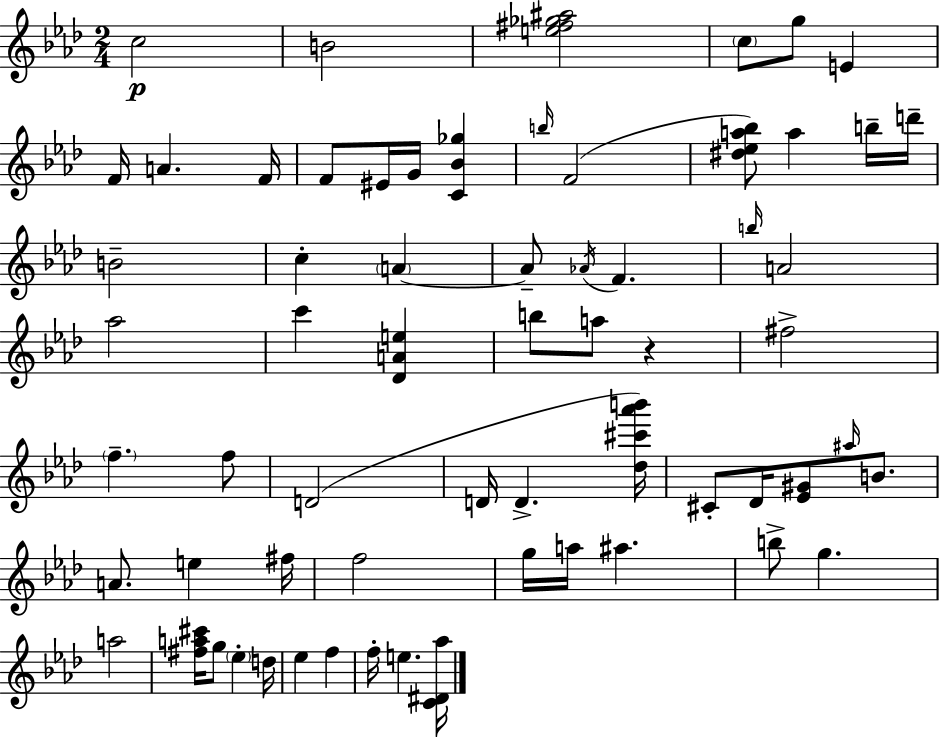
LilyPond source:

{
  \clef treble
  \numericTimeSignature
  \time 2/4
  \key f \minor
  c''2\p | b'2 | <e'' fis'' ges'' ais''>2 | \parenthesize c''8 g''8 e'4 | \break f'16 a'4. f'16 | f'8 eis'16 g'16 <c' bes' ges''>4 | \grace { b''16 }( f'2 | <dis'' ees'' a'' bes''>8) a''4 b''16-- d'''16-- | \break b'2-- | c''4-. \parenthesize a'4~ | a'8-- \acciaccatura { aes'16 } f'4. | \grace { b''16 } a'2 | \break aes''2 | c'''4 <des' a' e''>4 | b''8 a''8 r4 | fis''2-> | \break \parenthesize f''4.-- f''8 | d'2( | d'16 d'4.-> <des'' cis''' aes''' b'''>16) | cis'8-. des'16 <ees' gis'>8 \grace { ais''16 } b'8. | \break a'8. e''4 fis''16 | f''2 | g''16 a''16 ais''4. | b''8-> g''4. | \break a''2 | <fis'' a'' cis'''>16 g''8 \parenthesize ees''4-. d''16 | ees''4 f''4 | f''16-. e''4. <c' dis' aes''>16 | \break \bar "|."
}